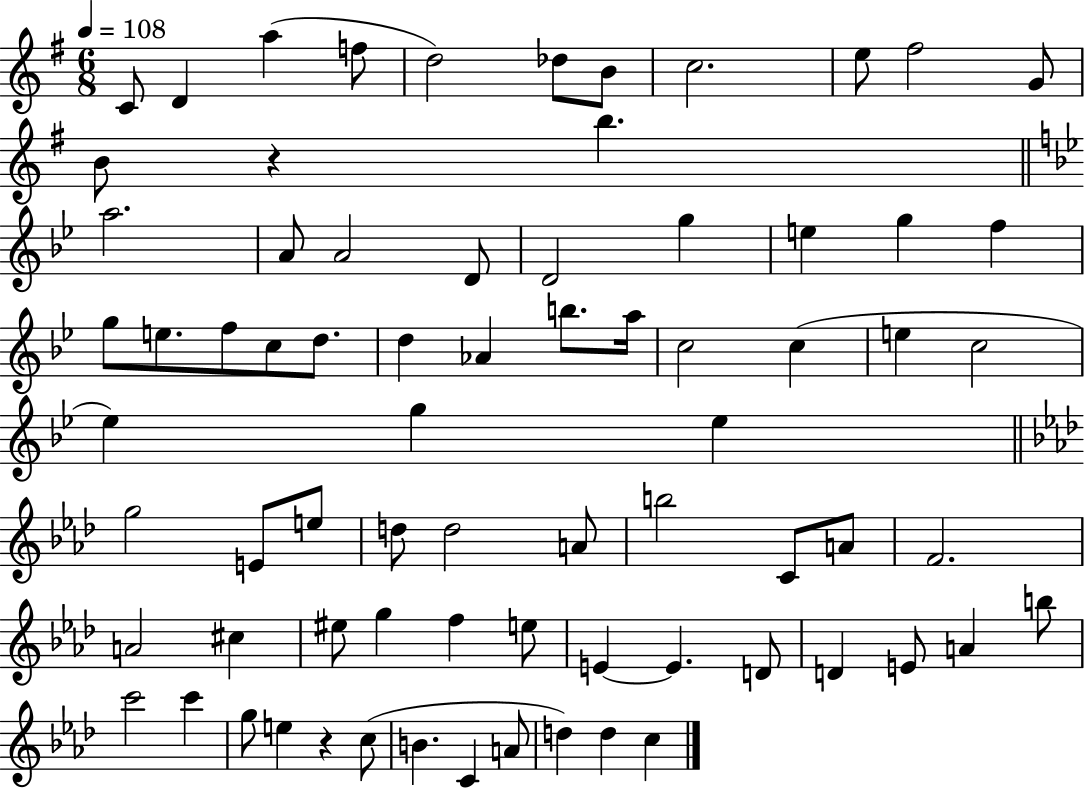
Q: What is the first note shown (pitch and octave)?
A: C4